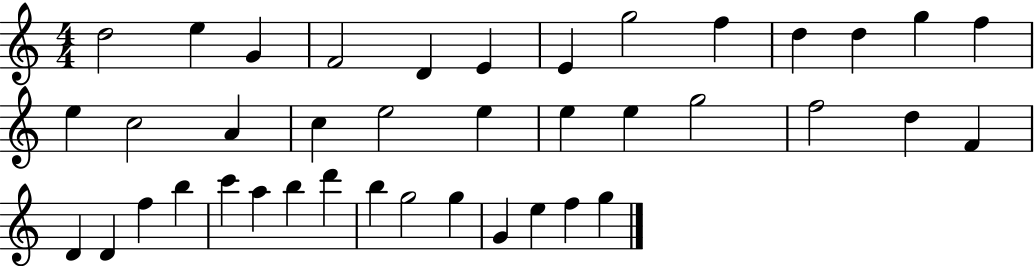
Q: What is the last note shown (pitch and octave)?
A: G5